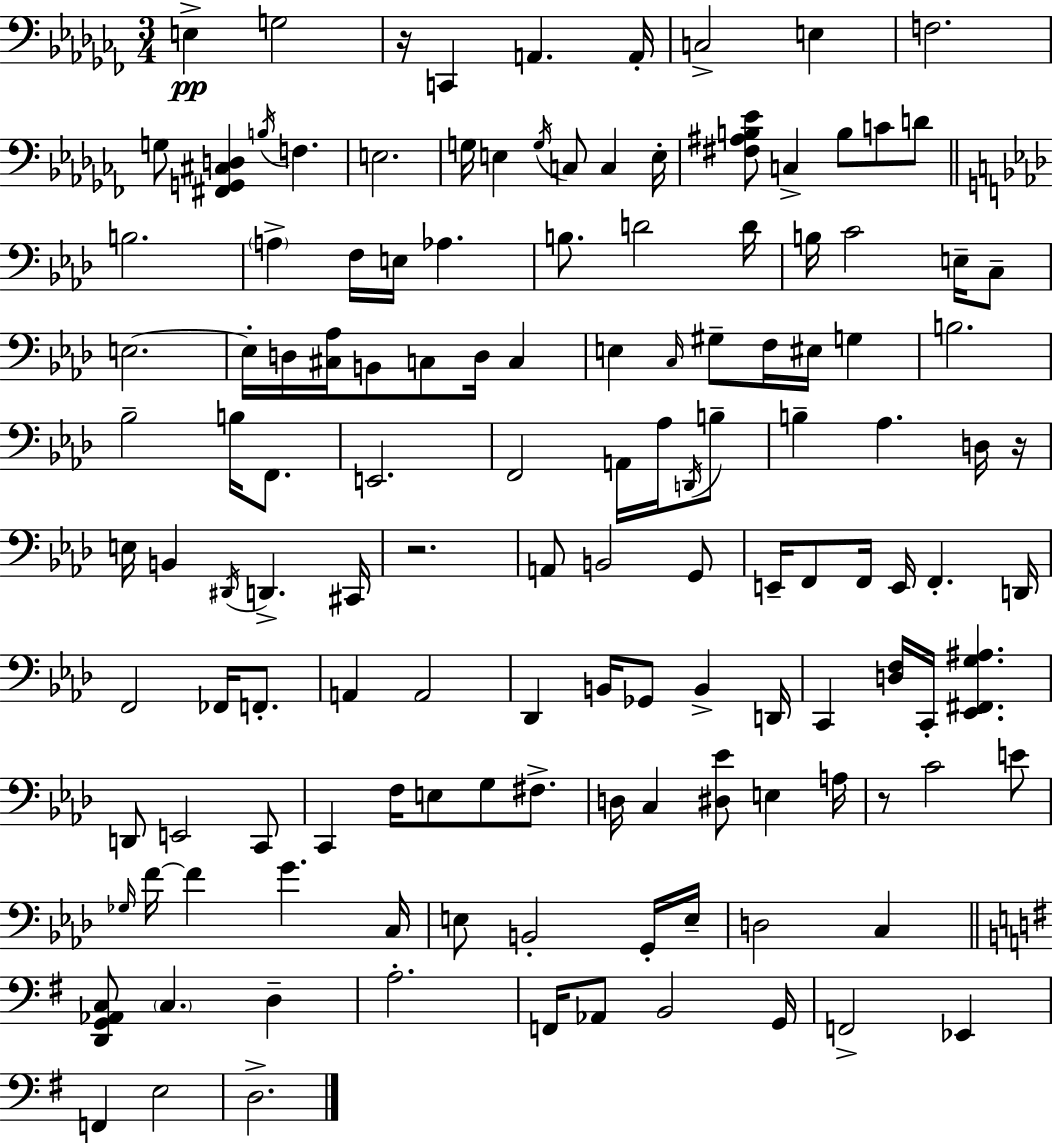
E3/q G3/h R/s C2/q A2/q. A2/s C3/h E3/q F3/h. G3/e [F#2,G2,C#3,D3]/q {B3/s} F3/q. E3/h. G3/s E3/q {G3/s} C3/e C3/q E3/s [F#3,A#3,B3,Eb4]/e C3/q B3/e C4/e D4/e B3/h. A3/q F3/s E3/s Ab3/q. B3/e. D4/h D4/s B3/s C4/h E3/s C3/e E3/h. E3/s D3/s [C#3,Ab3]/s B2/e C3/e D3/s C3/q E3/q {C3/s} G#3/e F3/s E#3/s G3/q B3/h. Bb3/h B3/s F2/e. E2/h. F2/h A2/s Ab3/s {D2/s} B3/e B3/q Ab3/q. D3/s R/s E3/s B2/q {D#2/s} D2/q. C#2/s R/h. A2/e B2/h G2/e E2/s F2/e F2/s E2/s F2/q. D2/s F2/h Fb2/s F2/e. A2/q A2/h Db2/q B2/s Gb2/e B2/q D2/s C2/q [D3,F3]/s C2/s [Eb2,F#2,G3,A#3]/q. D2/e E2/h C2/e C2/q F3/s E3/e G3/e F#3/e. D3/s C3/q [D#3,Eb4]/e E3/q A3/s R/e C4/h E4/e {Gb3/s} F4/s F4/q G4/q. C3/s E3/e B2/h G2/s E3/s D3/h C3/q [D2,G2,Ab2,C3]/e C3/q. D3/q A3/h. F2/s Ab2/e B2/h G2/s F2/h Eb2/q F2/q E3/h D3/h.